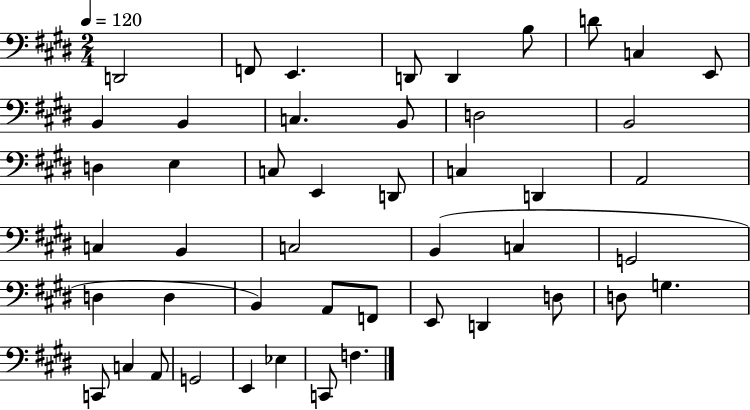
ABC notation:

X:1
T:
M:2/4
L:1/8
Q:1/4=120
K:E clef=bass
=D,,4 | =F,, E,,3 | =D,, =D,,2 B, | =D =C,2 E,, |
B,,2 B,,2 | =C,3 B,, | =D,4 | B,,4 |
=D,2 E,2 | =C, E,,2 =D,, | =C,2 =D,,2 | A,,4 |
=C,2 B,,2 | =C,4 | (B,,2 =C,2 | =G,,4 |
=D,2 =D,2 | B,,2) A,, =F,, | E,, =D,,2 =D, | =D, =G,3 |
=C,, =C,2 A,, | =G,,4 | E,,2 _E,2 | =C,, =F,3 |]